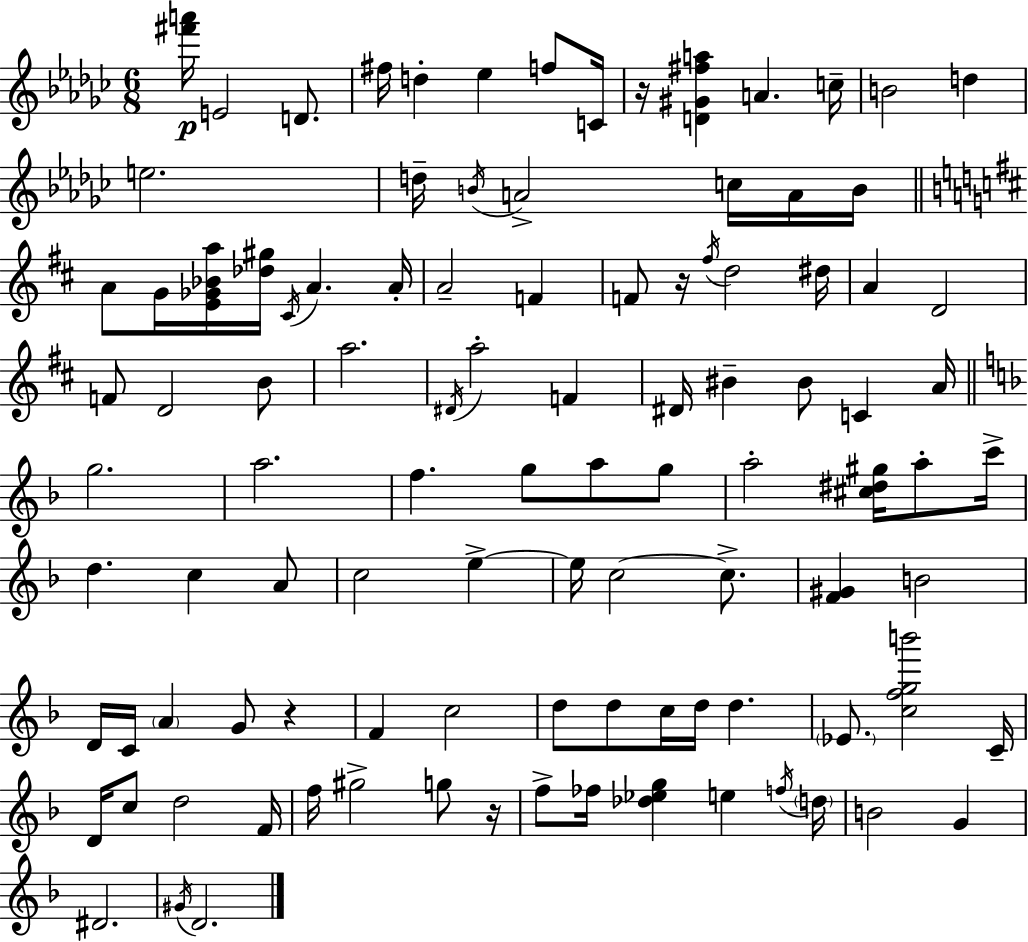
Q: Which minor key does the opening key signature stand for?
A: Eb minor